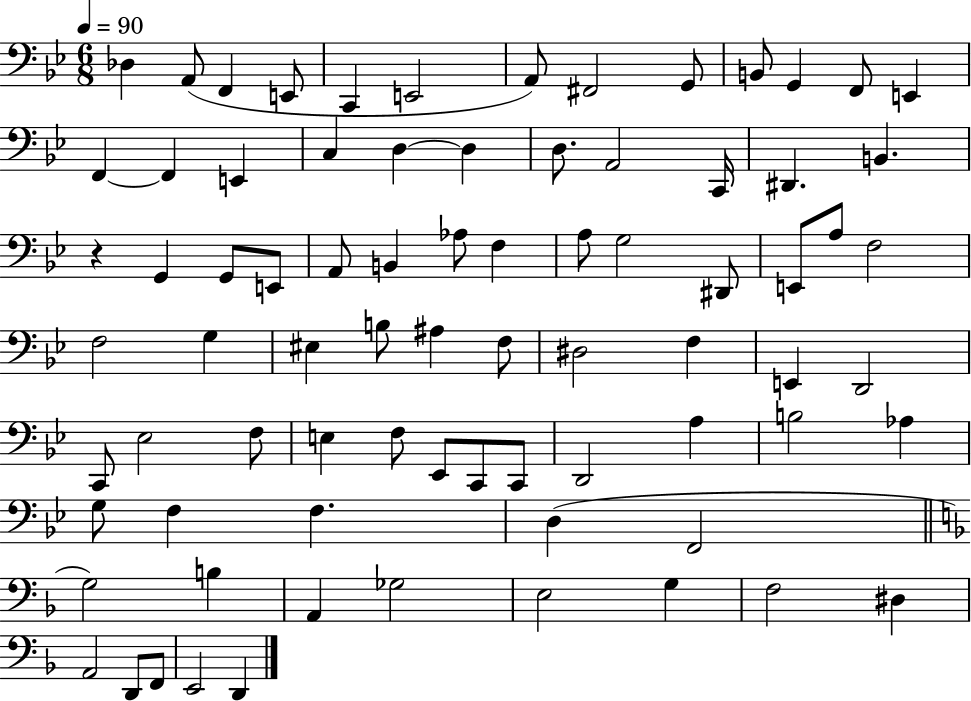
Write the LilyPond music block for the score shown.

{
  \clef bass
  \numericTimeSignature
  \time 6/8
  \key bes \major
  \tempo 4 = 90
  des4 a,8( f,4 e,8 | c,4 e,2 | a,8) fis,2 g,8 | b,8 g,4 f,8 e,4 | \break f,4~ f,4 e,4 | c4 d4~ d4 | d8. a,2 c,16 | dis,4. b,4. | \break r4 g,4 g,8 e,8 | a,8 b,4 aes8 f4 | a8 g2 dis,8 | e,8 a8 f2 | \break f2 g4 | eis4 b8 ais4 f8 | dis2 f4 | e,4 d,2 | \break c,8 ees2 f8 | e4 f8 ees,8 c,8 c,8 | d,2 a4 | b2 aes4 | \break g8 f4 f4. | d4( f,2 | \bar "||" \break \key f \major g2) b4 | a,4 ges2 | e2 g4 | f2 dis4 | \break a,2 d,8 f,8 | e,2 d,4 | \bar "|."
}